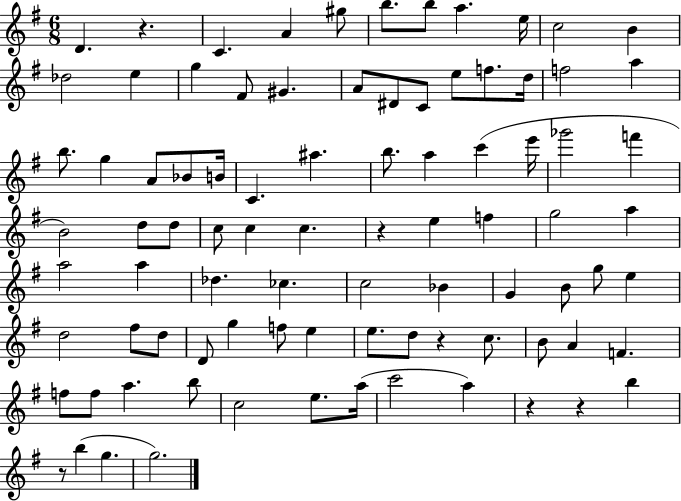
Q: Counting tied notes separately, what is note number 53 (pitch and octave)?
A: G4